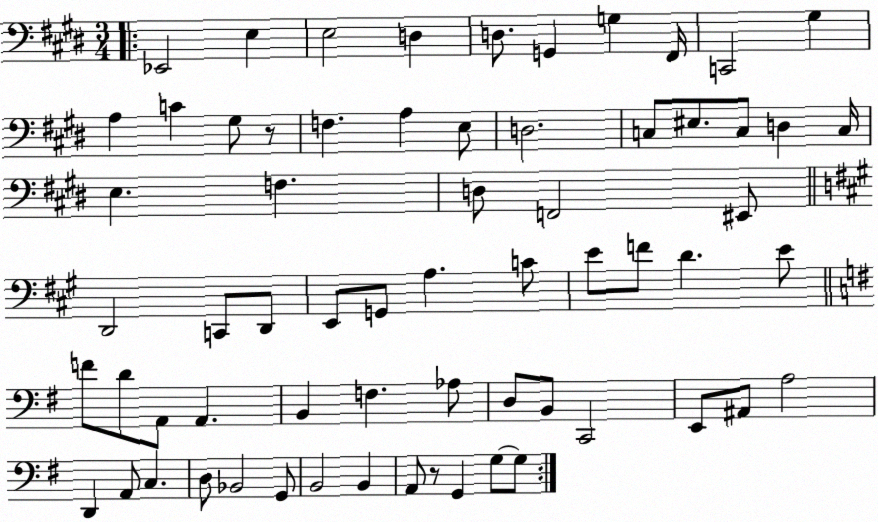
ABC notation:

X:1
T:
M:3/4
L:1/8
K:E clef=bass
|: _E,,4 =E,2 | E,4 =D,2 | =D,3/2 =G,,2 =G,2 F,,/2 | =C,,4 G,2 |
A,2 =C2 G, z | =F,3 A,2 E, | =D,6 | =C, ^E,3/2 =C, =D,2 =C,/2 |
E,3 =F,3 | =D, =F,,4 ^E,, ||
K:A clef=bass
D,,4 =C,, D,, | E,, =G,, A,3 =C | E =F D3 E ||
K:G clef=bass
=F D A,, A,,3 | B,,2 =F,3 _A, | D, B,, C,,4 | E,, ^A,, =A,4 |
D,,2 A,, C,3 | D, _B,,4 G,, | B,,4 B,,2 | A,, z G,,2 G,- G, :|